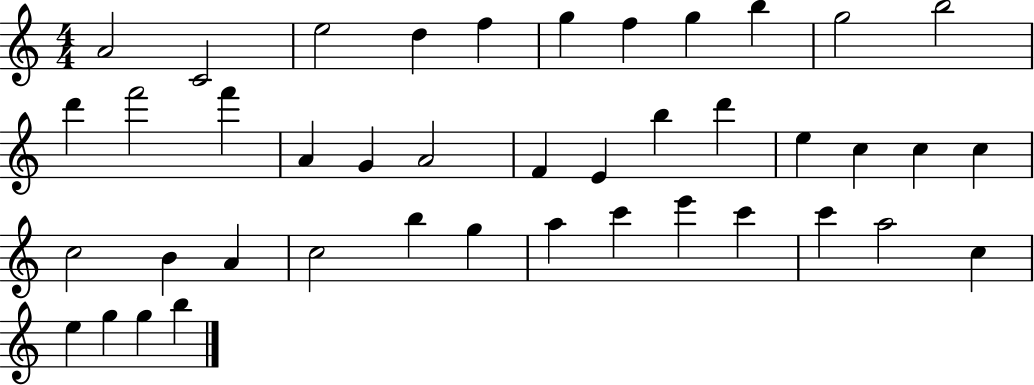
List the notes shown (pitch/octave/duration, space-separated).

A4/h C4/h E5/h D5/q F5/q G5/q F5/q G5/q B5/q G5/h B5/h D6/q F6/h F6/q A4/q G4/q A4/h F4/q E4/q B5/q D6/q E5/q C5/q C5/q C5/q C5/h B4/q A4/q C5/h B5/q G5/q A5/q C6/q E6/q C6/q C6/q A5/h C5/q E5/q G5/q G5/q B5/q